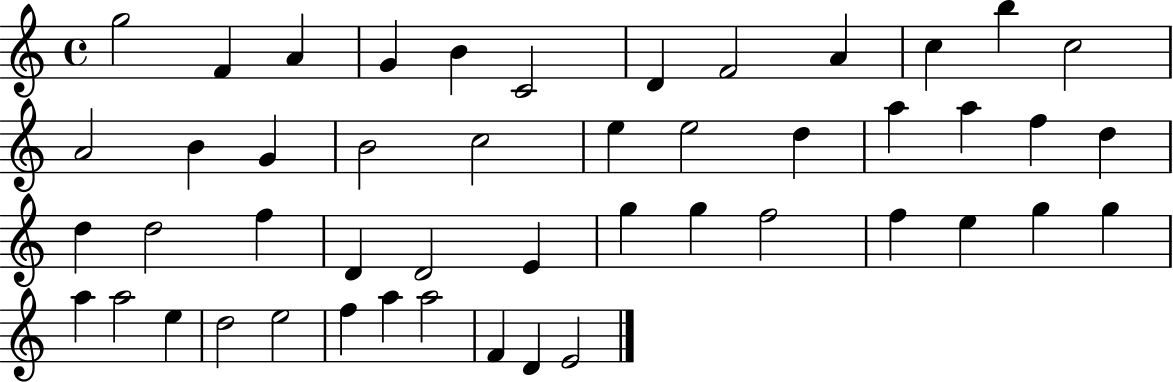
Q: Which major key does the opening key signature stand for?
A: C major